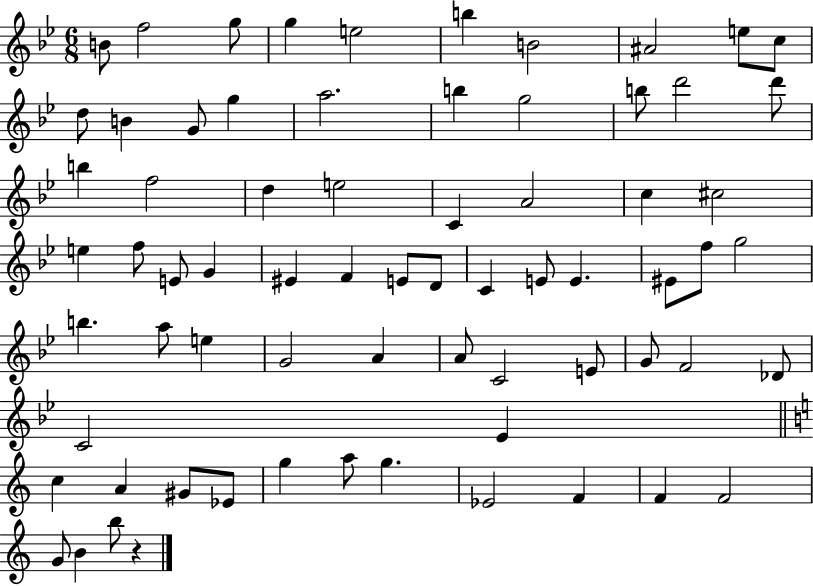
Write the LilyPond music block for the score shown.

{
  \clef treble
  \numericTimeSignature
  \time 6/8
  \key bes \major
  b'8 f''2 g''8 | g''4 e''2 | b''4 b'2 | ais'2 e''8 c''8 | \break d''8 b'4 g'8 g''4 | a''2. | b''4 g''2 | b''8 d'''2 d'''8 | \break b''4 f''2 | d''4 e''2 | c'4 a'2 | c''4 cis''2 | \break e''4 f''8 e'8 g'4 | eis'4 f'4 e'8 d'8 | c'4 e'8 e'4. | eis'8 f''8 g''2 | \break b''4. a''8 e''4 | g'2 a'4 | a'8 c'2 e'8 | g'8 f'2 des'8 | \break c'2 ees'4 | \bar "||" \break \key a \minor c''4 a'4 gis'8 ees'8 | g''4 a''8 g''4. | ees'2 f'4 | f'4 f'2 | \break g'8 b'4 b''8 r4 | \bar "|."
}